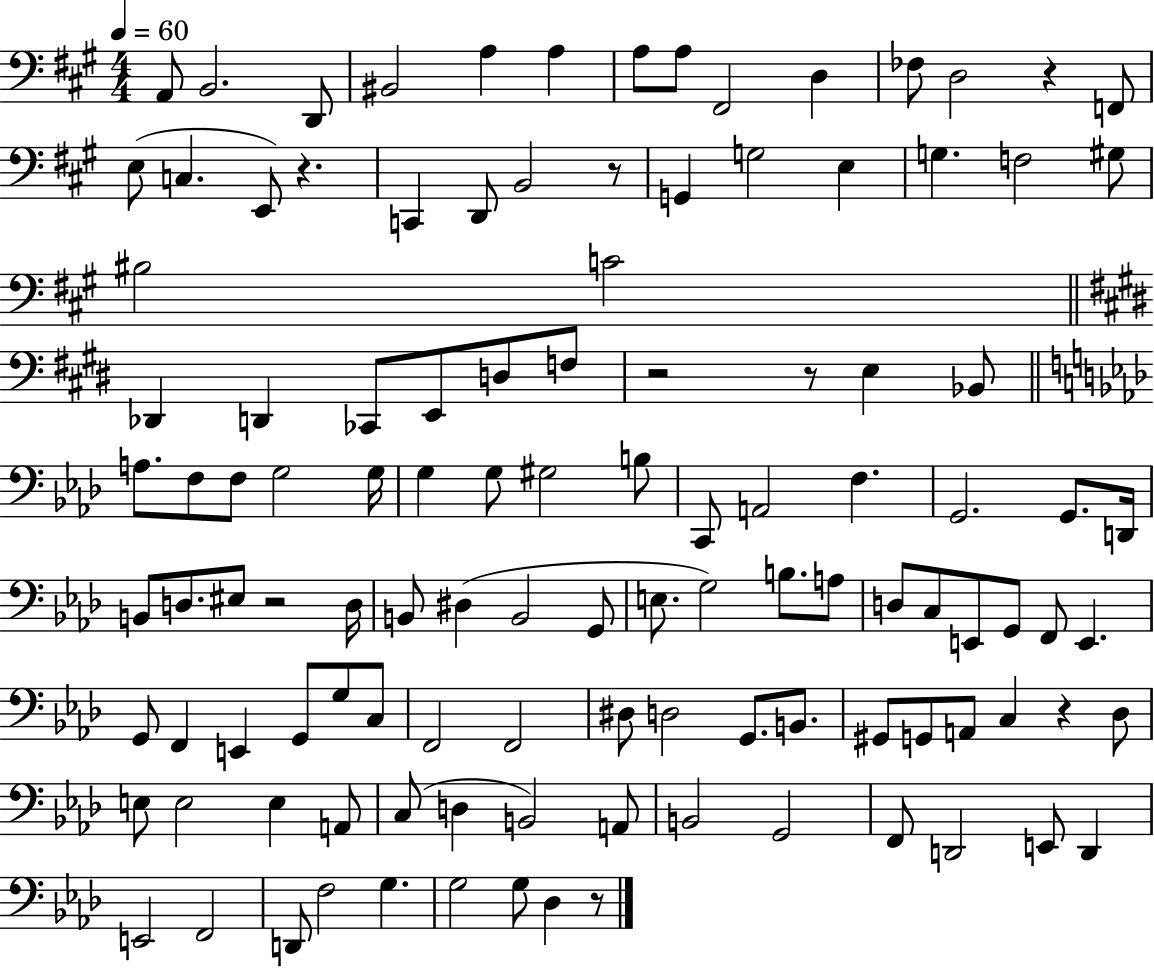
X:1
T:
M:4/4
L:1/8
Q:1/4=60
K:A clef=bass
A,, B,,6 D,, | ^B,,4 A,2 A,2 | A, A, F,,4 D,2 | _F, D,4 z2 =F,, |
(E, =C,3 E,,) z3 | =C,,2 D,, B,,4 z | =G,,2 =G,4 E,2 | =G,3 =F,4 ^G, |
^B,4 =C4 ||
K:E clef=bass
_D,,2 =D,,2 _C,, E,, =D, =F, | z4 z E,2 _B,, ||
K:Ab clef=bass
=A,3/2 F, F, G,4 G,/2 | G,2 G, ^G,4 =B, | C,, =A,,4 F,3 | G,,6 G,,3/2 =D,,/2 |
=B,, =D,3/2 ^E, z4 =D,/2 | =B,, (^D,2 =B,,4 G,, | =E,3/2 G,4) =B,3/2 =A, | =D, C, =E,, G,, F,, =E,,3 |
G,, F,,2 =E,,2 G,, G, C, | F,,4 F,,4 | ^D, =D,4 G,,3/2 =B,,3/2 | ^G,, =G,, =A,, C,2 z2 D, |
=E, =E,4 =E,2 =A,, | (C, =D,2 =B,,4) =A,, | =B,,4 G,,4 | F,, =D,,4 =E,, =D,,2 |
=E,,4 F,,4 | =D,, F,4 G,3 | G,4 G, D,2 z |]